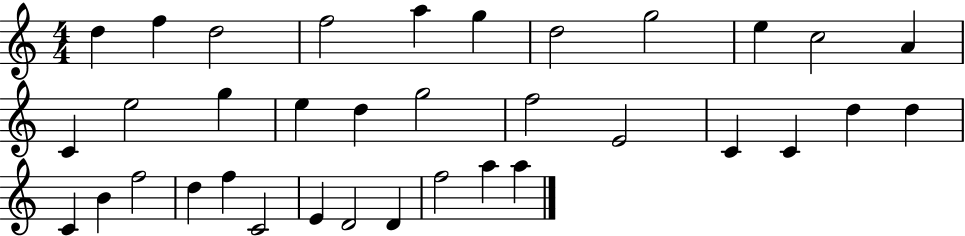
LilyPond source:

{
  \clef treble
  \numericTimeSignature
  \time 4/4
  \key c \major
  d''4 f''4 d''2 | f''2 a''4 g''4 | d''2 g''2 | e''4 c''2 a'4 | \break c'4 e''2 g''4 | e''4 d''4 g''2 | f''2 e'2 | c'4 c'4 d''4 d''4 | \break c'4 b'4 f''2 | d''4 f''4 c'2 | e'4 d'2 d'4 | f''2 a''4 a''4 | \break \bar "|."
}